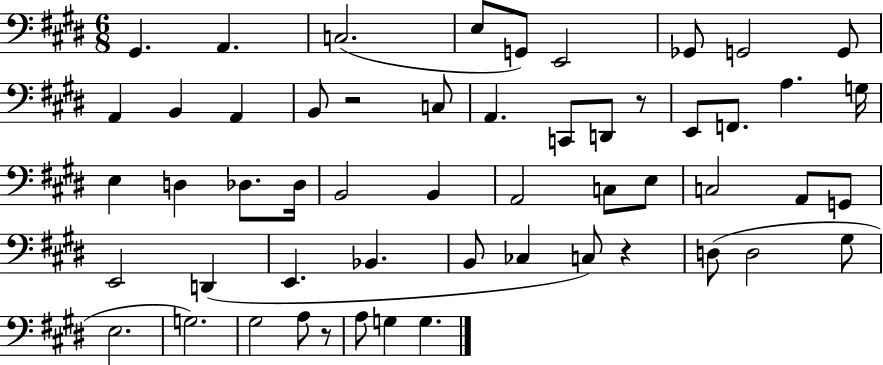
{
  \clef bass
  \numericTimeSignature
  \time 6/8
  \key e \major
  gis,4. a,4. | c2.( | e8 g,8) e,2 | ges,8 g,2 g,8 | \break a,4 b,4 a,4 | b,8 r2 c8 | a,4. c,8 d,8 r8 | e,8 f,8. a4. g16 | \break e4 d4 des8. des16 | b,2 b,4 | a,2 c8 e8 | c2 a,8 g,8 | \break e,2 d,4( | e,4. bes,4. | b,8 ces4 c8) r4 | d8( d2 gis8 | \break e2. | g2.) | gis2 a8 r8 | a8 g4 g4. | \break \bar "|."
}